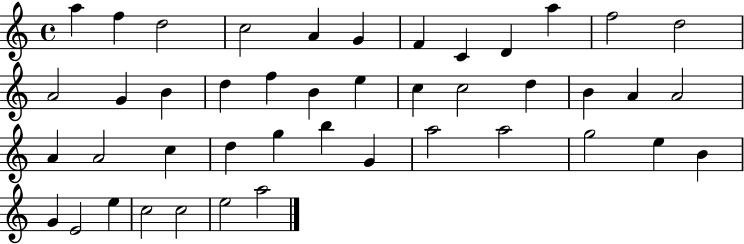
A5/q F5/q D5/h C5/h A4/q G4/q F4/q C4/q D4/q A5/q F5/h D5/h A4/h G4/q B4/q D5/q F5/q B4/q E5/q C5/q C5/h D5/q B4/q A4/q A4/h A4/q A4/h C5/q D5/q G5/q B5/q G4/q A5/h A5/h G5/h E5/q B4/q G4/q E4/h E5/q C5/h C5/h E5/h A5/h